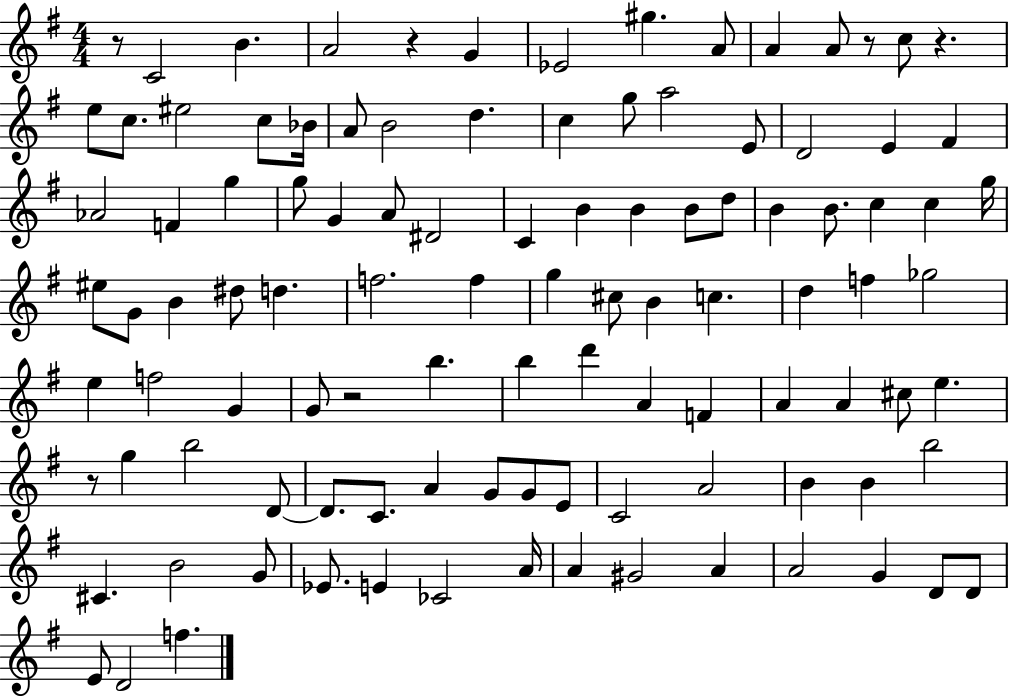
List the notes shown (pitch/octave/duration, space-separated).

R/e C4/h B4/q. A4/h R/q G4/q Eb4/h G#5/q. A4/e A4/q A4/e R/e C5/e R/q. E5/e C5/e. E#5/h C5/e Bb4/s A4/e B4/h D5/q. C5/q G5/e A5/h E4/e D4/h E4/q F#4/q Ab4/h F4/q G5/q G5/e G4/q A4/e D#4/h C4/q B4/q B4/q B4/e D5/e B4/q B4/e. C5/q C5/q G5/s E#5/e G4/e B4/q D#5/e D5/q. F5/h. F5/q G5/q C#5/e B4/q C5/q. D5/q F5/q Gb5/h E5/q F5/h G4/q G4/e R/h B5/q. B5/q D6/q A4/q F4/q A4/q A4/q C#5/e E5/q. R/e G5/q B5/h D4/e D4/e. C4/e. A4/q G4/e G4/e E4/e C4/h A4/h B4/q B4/q B5/h C#4/q. B4/h G4/e Eb4/e. E4/q Cb4/h A4/s A4/q G#4/h A4/q A4/h G4/q D4/e D4/e E4/e D4/h F5/q.